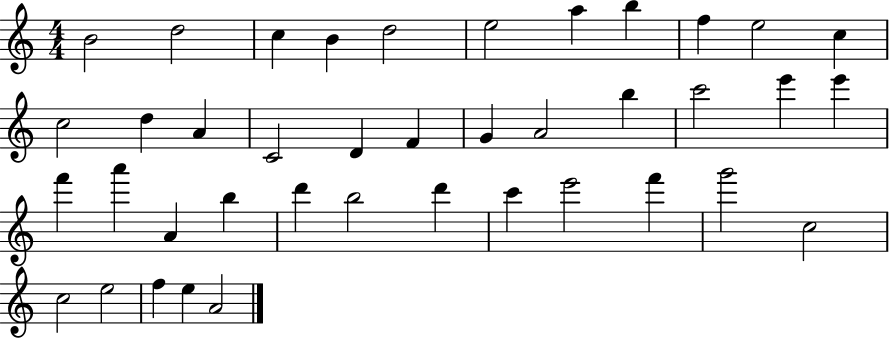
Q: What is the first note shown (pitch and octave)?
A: B4